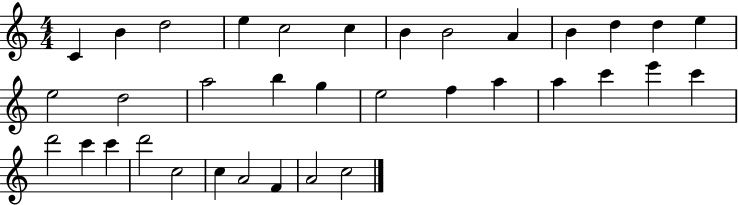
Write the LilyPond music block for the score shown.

{
  \clef treble
  \numericTimeSignature
  \time 4/4
  \key c \major
  c'4 b'4 d''2 | e''4 c''2 c''4 | b'4 b'2 a'4 | b'4 d''4 d''4 e''4 | \break e''2 d''2 | a''2 b''4 g''4 | e''2 f''4 a''4 | a''4 c'''4 e'''4 c'''4 | \break d'''2 c'''4 c'''4 | d'''2 c''2 | c''4 a'2 f'4 | a'2 c''2 | \break \bar "|."
}